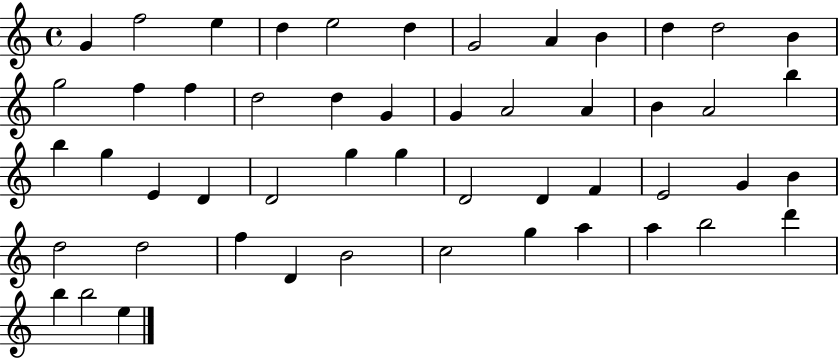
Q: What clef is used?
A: treble